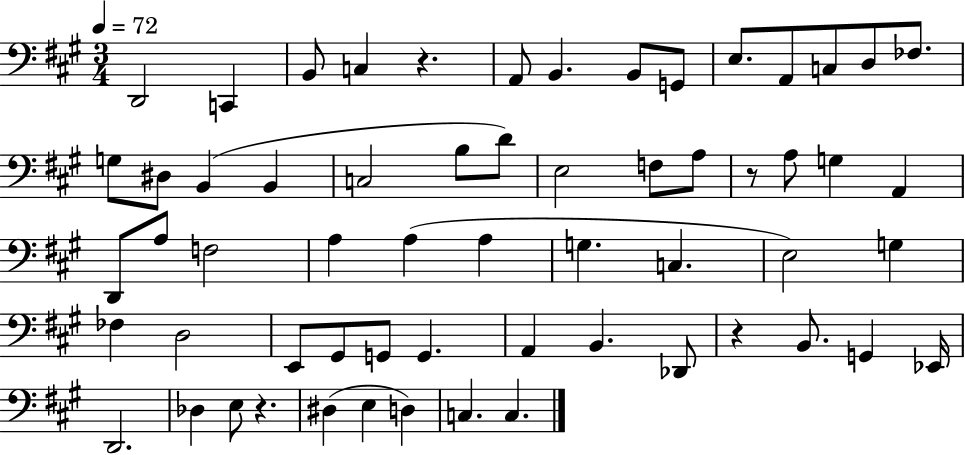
X:1
T:
M:3/4
L:1/8
Q:1/4=72
K:A clef=bass
D,,4 =C,,2 | B,, =C,2 z3 | A,, B,,3 B,, =G,, | E,3/2 A,, =C, D, _F,3/2 |
=G, ^D, (B,,2 B,,2 | =C,4 B, D) | E,4 =F, A, | z A, =G,2 A,,2 |
D,, A, =F,4 | A,2 (A,2 A,2 | =G,3 =C,3 | E,4) =G,2 |
_F,2 D,4 | E,, G,, =G,, =G,,3 | A,,2 B,,3 _D,, | z2 B,,3/2 =G,,2 _E,,/2 |
D,,6 | _D,2 E, z3 | (^D,2 E,2 =D,2) | =C,3 =C,3 |]